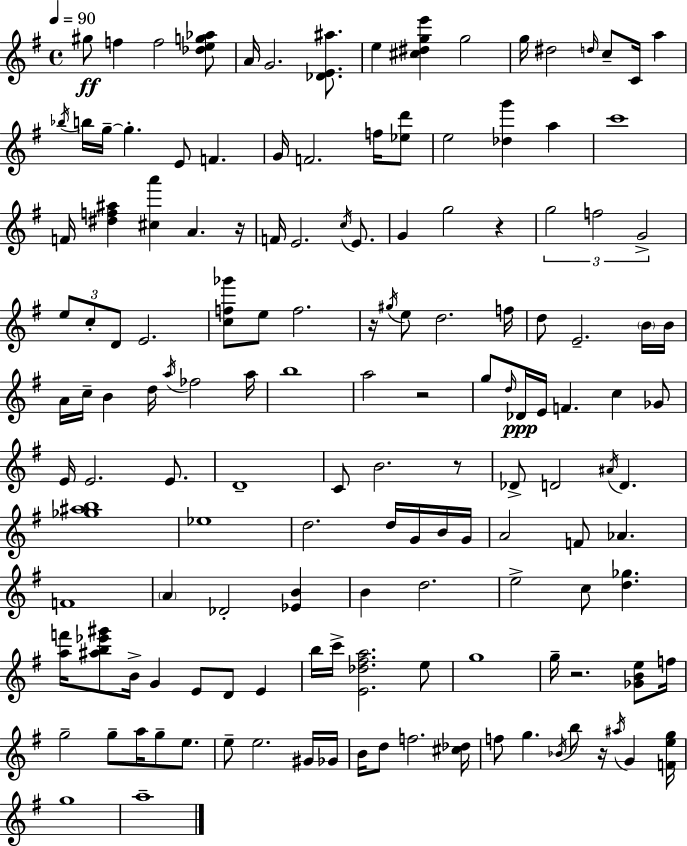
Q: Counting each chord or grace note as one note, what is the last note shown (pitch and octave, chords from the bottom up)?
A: A5